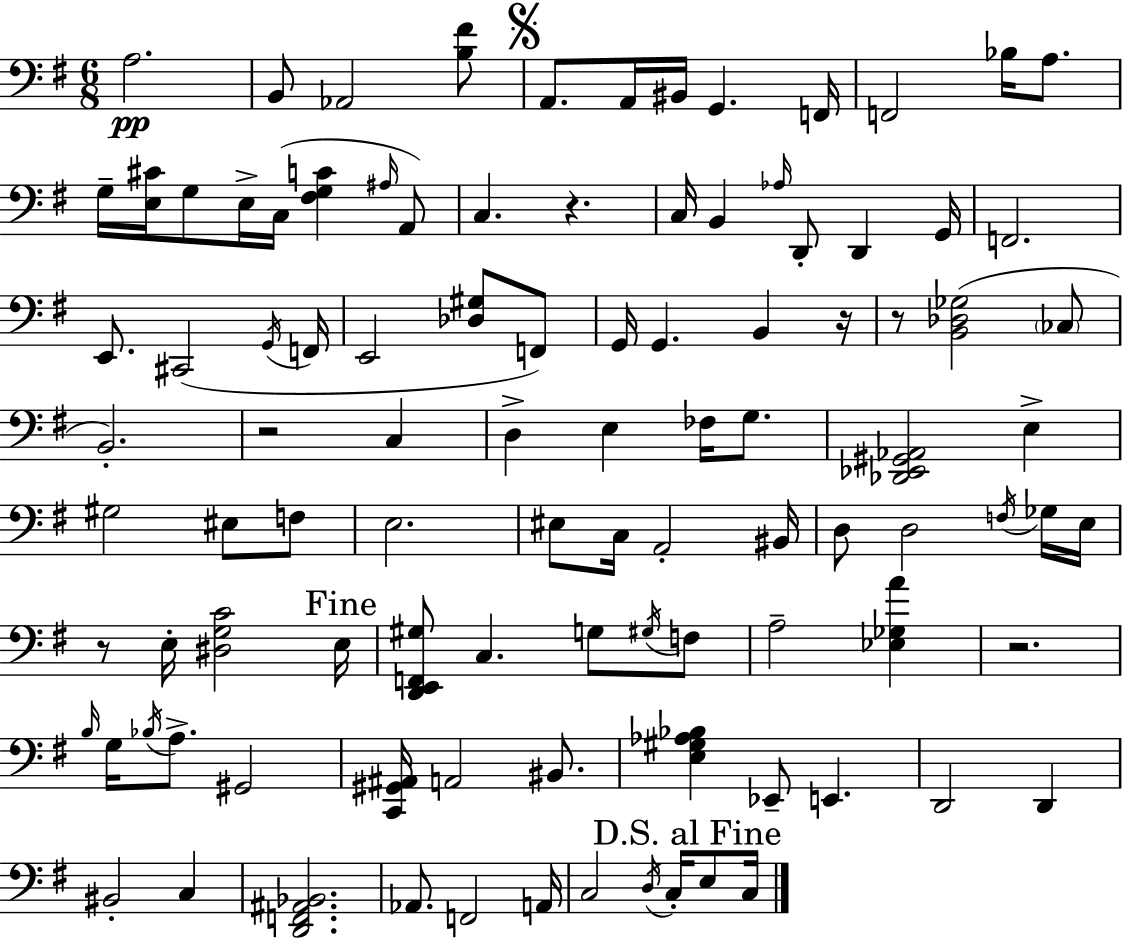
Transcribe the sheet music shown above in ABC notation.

X:1
T:
M:6/8
L:1/8
K:G clef=bass
!pp!A,6 | B,, _A,,4 [B,F] !segno!| A,,3/2 A,,/2 ^B,,/2 G,,3 =F,,/2 | =F,,4 _B,/2 A,3/2 |
!tenuto!G,/2 [E,^C]/2 G, !accent!E,/2 (=C,/2 [F,G,=C]2 {^A,/2} =A,,) | C,3 z3 | C,/2 B,,2 {_A,/2} .D,, D,,2 G,,/2 | =F,,6 |
E,,3/2 (^C,,4 {/G,,/2} =F,,/2 | E,,4 [_D,^G,] =F,,) | G,,/2 G,,3 B,,2 z/2 | z ([B,,_D,_G,]4 _C, |
.B,,6) | z4 C,2 | !accent!D,2 E,2 _F,/2 G,3/2 | [_D,,_E,,^G,,_A,,]4 !accent!=E,2 |
^G,4 ^E, =F, | E,6 | ^E, C,/2 .A,,4 ^B,,/2 | D, D,4 {/=F,/2} _G,/2 E,/2 |
z .E,/2 [^D,G,C]4 E,/2 "^Fine"| [D,,E,,=F,,^G,] C,3 =G, {/^G,/2} =F, | !tenuto!A,4 [_E,_G,A]2 | z6 |
{B,/2} G,/2 {/_B,/2} !accent!A,3/2 ^G,,4 | [C,,^G,,^A,,]/2 =A,,4 ^B,,3/2 | [E,^G,_A,_B,]2 !tenuto!_E,, =E,,3 | D,,4 D,,2 |
.^B,,4 C,2 | [D,,=F,,^A,,_B,,]6 | _A,,3/2 =F,,4 =A,,/2 | C,4 {/D,/2} .C,/2 E, C,/2 "^D.S. al Fine"|]